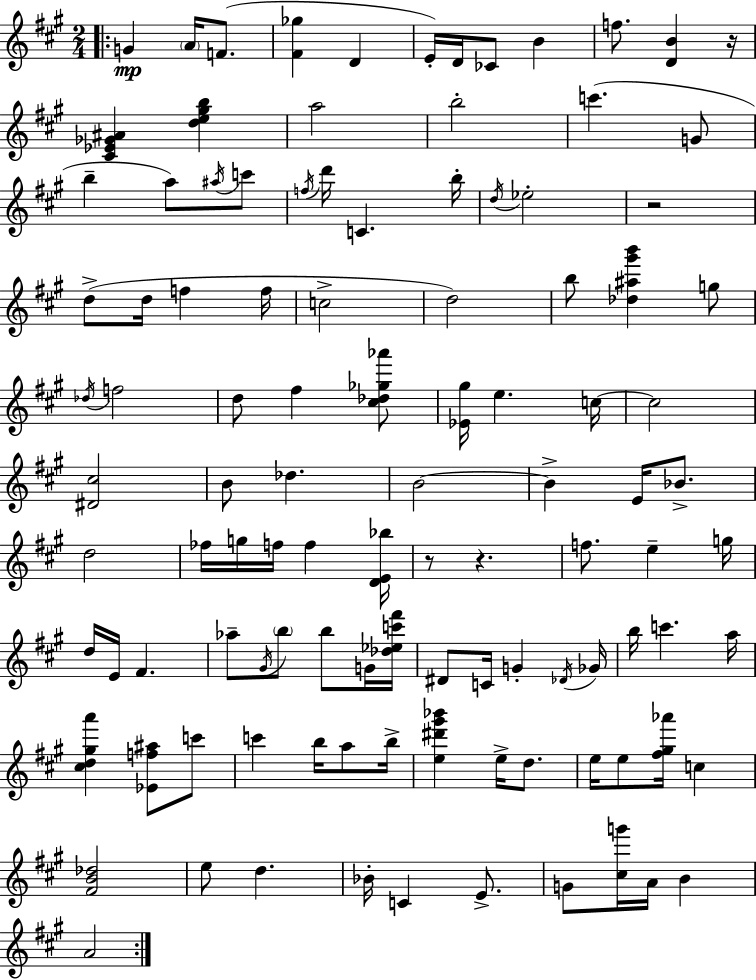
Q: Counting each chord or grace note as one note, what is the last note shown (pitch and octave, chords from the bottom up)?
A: A4